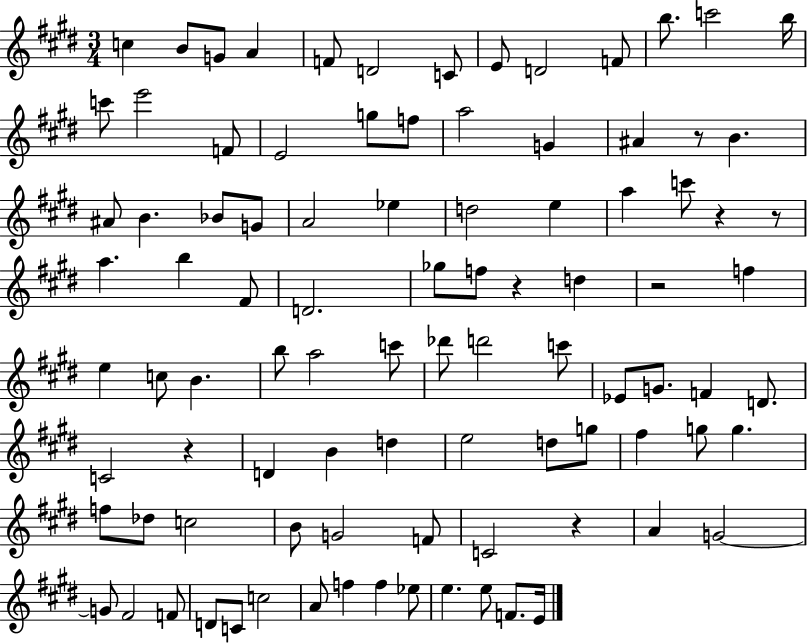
X:1
T:
M:3/4
L:1/8
K:E
=c2 B =G A2 | =F =D4 =C | E =D4 =F | b3/2 =c'4 b/2 |
=c' e'4 =F | E4 =g =f | a4 =G2 | ^A2 z B3 |
^A B3 _B =G | A4 _e2 | =d4 e2 | a2 =c' z2 z |
a3 b2 F | =D6 | _g =f z2 =d2 | z4 =f2 |
e2 =c B3 | b a4 =c' | _d' =d'4 =c' | _E =G3/2 =F2 =D3/2 |
=C4 z2 | =D2 B2 =d2 | e4 =d =g | f2 =g =g3 |
=f _d =c4 | B =G4 =F | =C4 z2 | A2 =G4- |
=G F4 =F | =D =C =c4 | A =f2 =f2 _e | e3 e =F3/2 E/2 |]